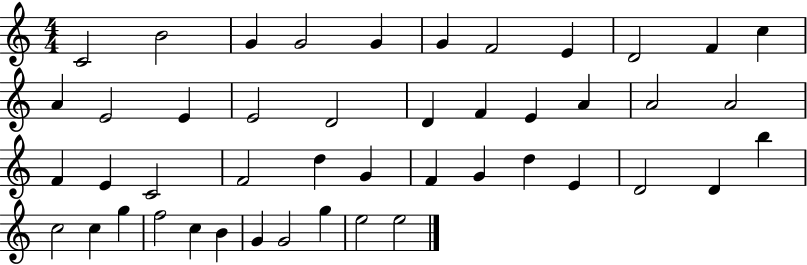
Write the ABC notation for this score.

X:1
T:
M:4/4
L:1/8
K:C
C4 B4 | G2 G4 G2 | G2 F4 E2 | D4 F2 c2 |
A2 E4 E2 | E4 D4 | D2 F2 E2 A2 | A4 A4 |
F2 E2 C4 | F4 d2 G2 | F2 G2 d2 E2 | D4 D2 b2 |
c4 c2 g2 | f4 c2 B2 | G2 G4 g2 | e4 e4 |]